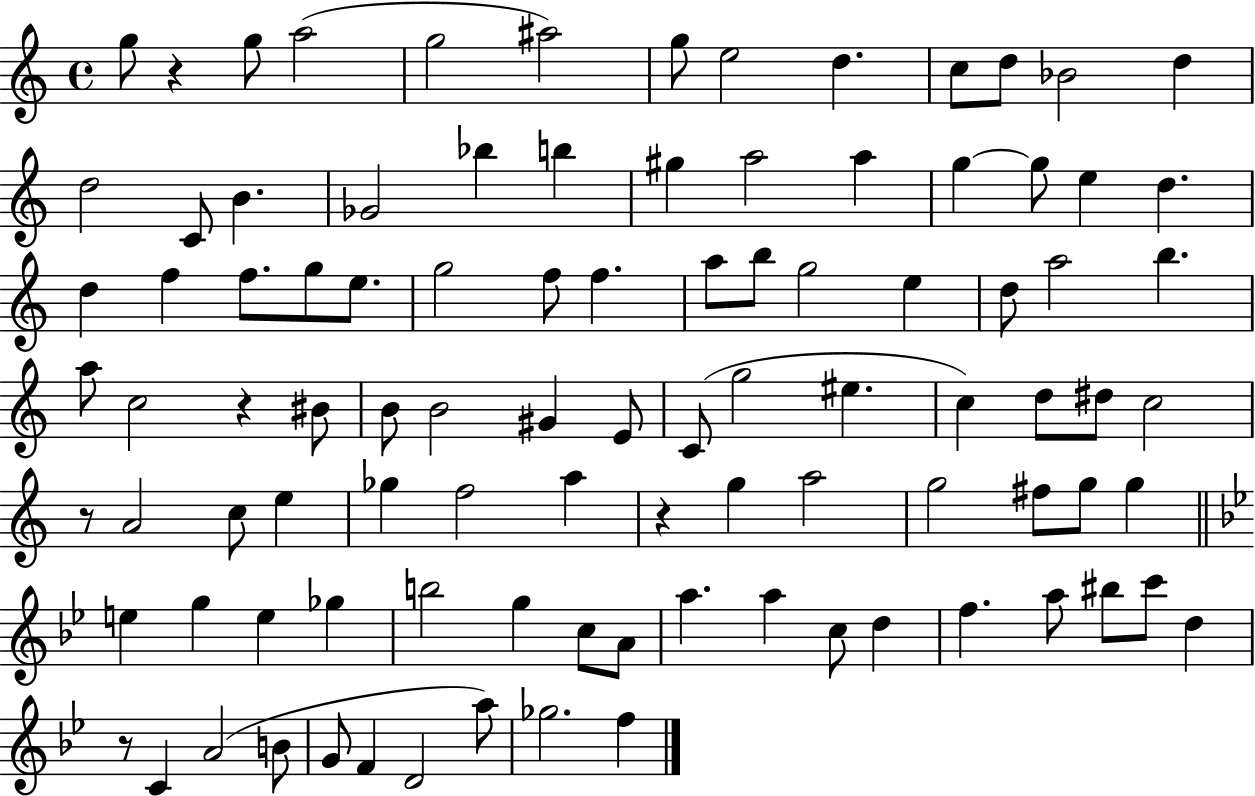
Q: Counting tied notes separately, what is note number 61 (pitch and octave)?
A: G5